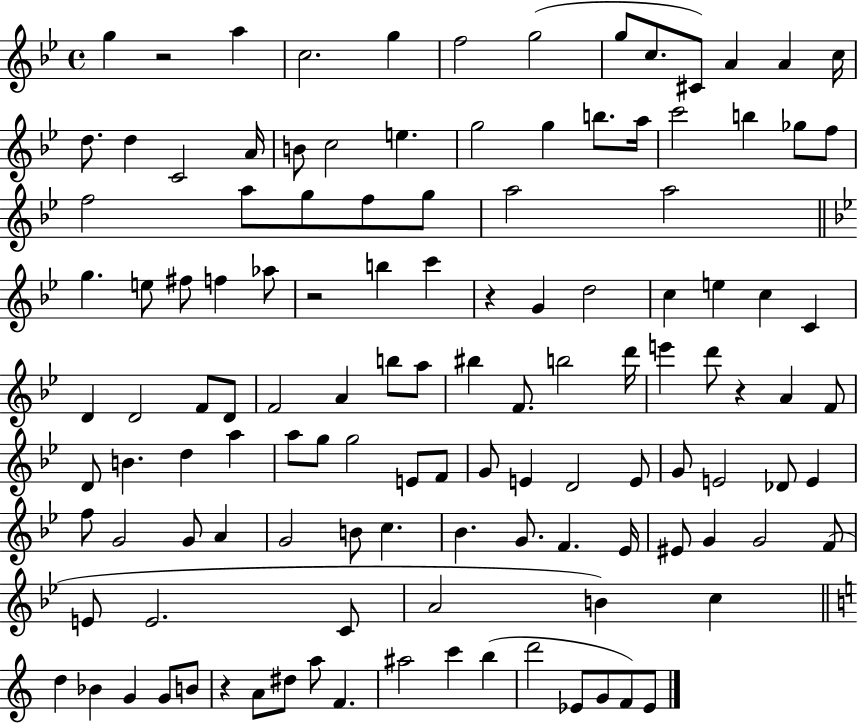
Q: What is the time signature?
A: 4/4